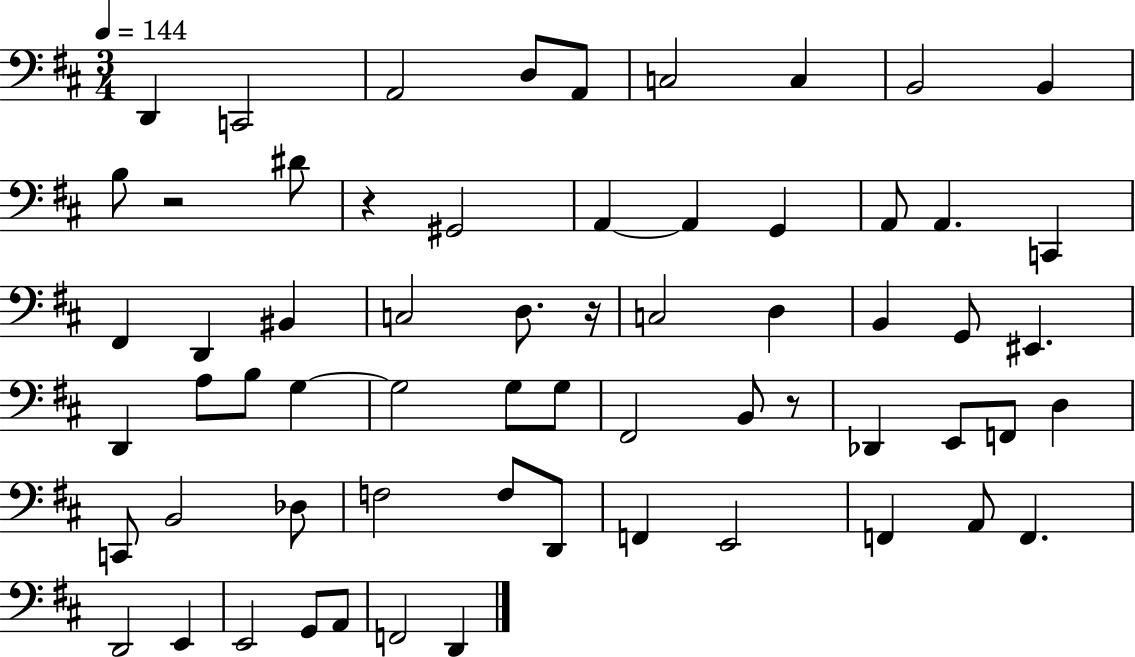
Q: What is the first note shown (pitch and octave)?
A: D2